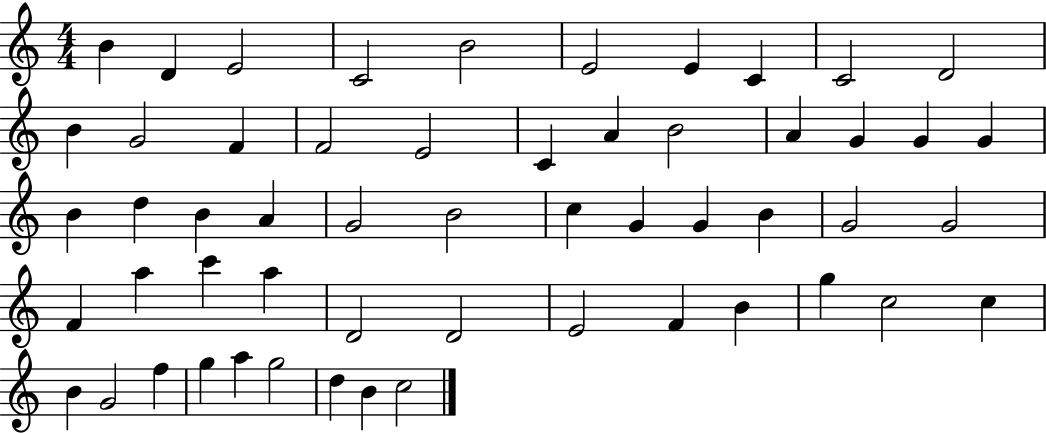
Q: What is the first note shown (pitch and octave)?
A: B4